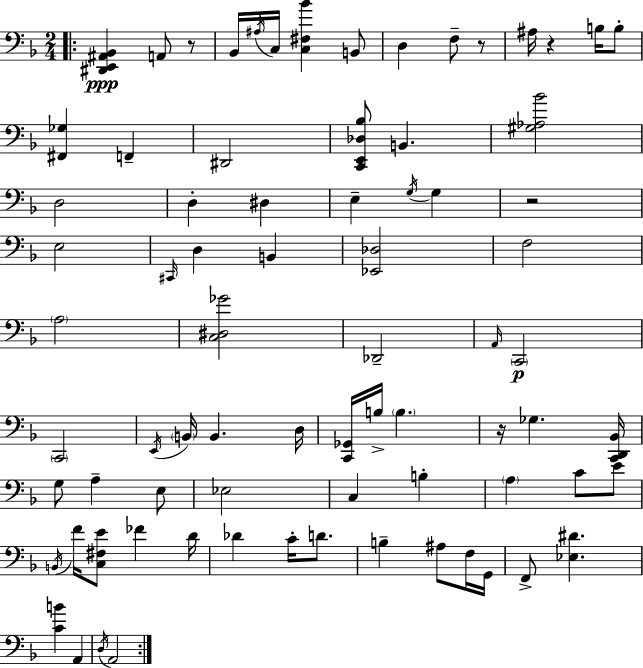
X:1
T:
M:2/4
L:1/8
K:F clef=bass
|: !ppp![^D,,E,,^A,,B,,]2 =A,, z | B,,/2 {/^A,/2} C,/2 [C,^F,B]2 =B,, | D,2 !tenuto!F, z | ^A,/2 z2 =B,/2 .=B, |
[^F,,_G,]2 !tenuto!=F,,2 | ^D,,4 | [C,,E,,_D,B,] =B,,3 | [^G,_A,B]4 |
D,4 | .D,2 ^D,2 | !tenuto!E,2 {/G,/2} G,2 | z4 |
E,4 | {^C,,/2} D,2 =B,,2 | [_E,,_D,]4 | F,4 |
A,4 | [C,^D,_G]4 | !tenuto!_D,,4 | {A,,/2} !p!C,,4 |
C,,4 | {/E,,/2} =B,,/2 =B,,3 D,/2 | [C,,_G,,]/2 !accent!=B,/2 =B,3 | z/2 _G,3 [C,,D,,B,,]/2 |
G, !tenuto!A,2 E, | _E,4 | C,2 .=B,2 | A,2 C E |
{/=B,,/2} F/2 [C,^F,E] _F2 D/2 | _D2 .C/2 =D3/2 | !tenuto!=B,2 ^A, F,/2 G,,/2 | !accent!F,, [_E,^D]3 |
[C=B]2 A,,2 | {/D,/2} A,,4 :|